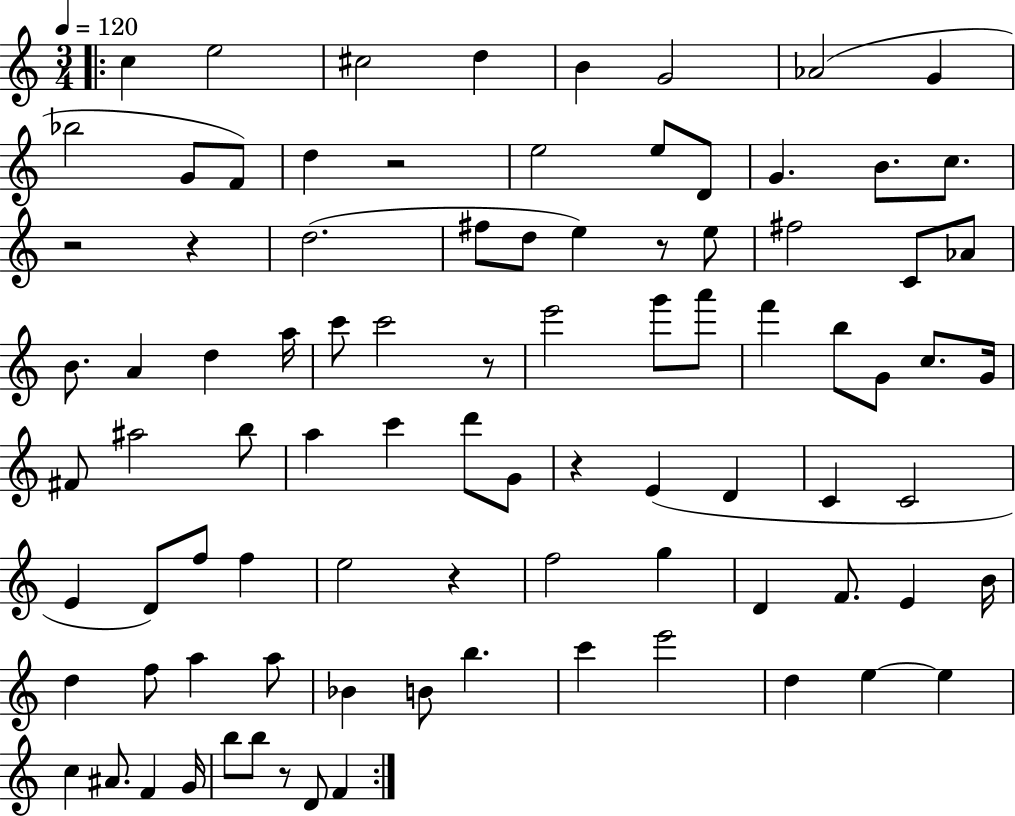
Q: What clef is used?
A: treble